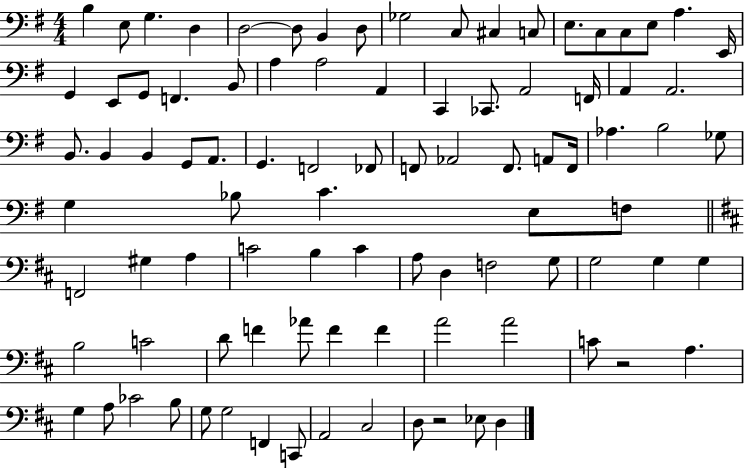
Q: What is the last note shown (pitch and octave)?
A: D3